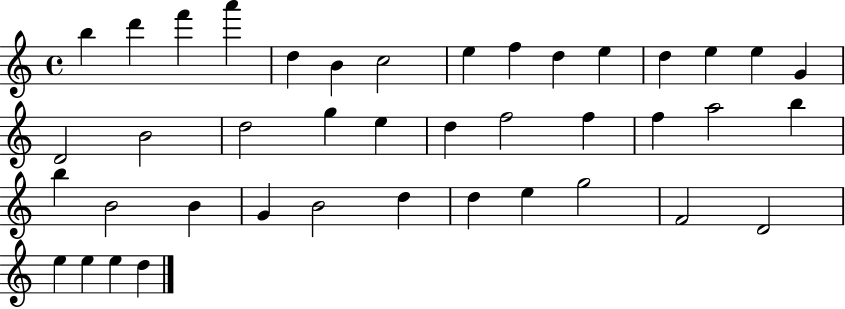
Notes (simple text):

B5/q D6/q F6/q A6/q D5/q B4/q C5/h E5/q F5/q D5/q E5/q D5/q E5/q E5/q G4/q D4/h B4/h D5/h G5/q E5/q D5/q F5/h F5/q F5/q A5/h B5/q B5/q B4/h B4/q G4/q B4/h D5/q D5/q E5/q G5/h F4/h D4/h E5/q E5/q E5/q D5/q